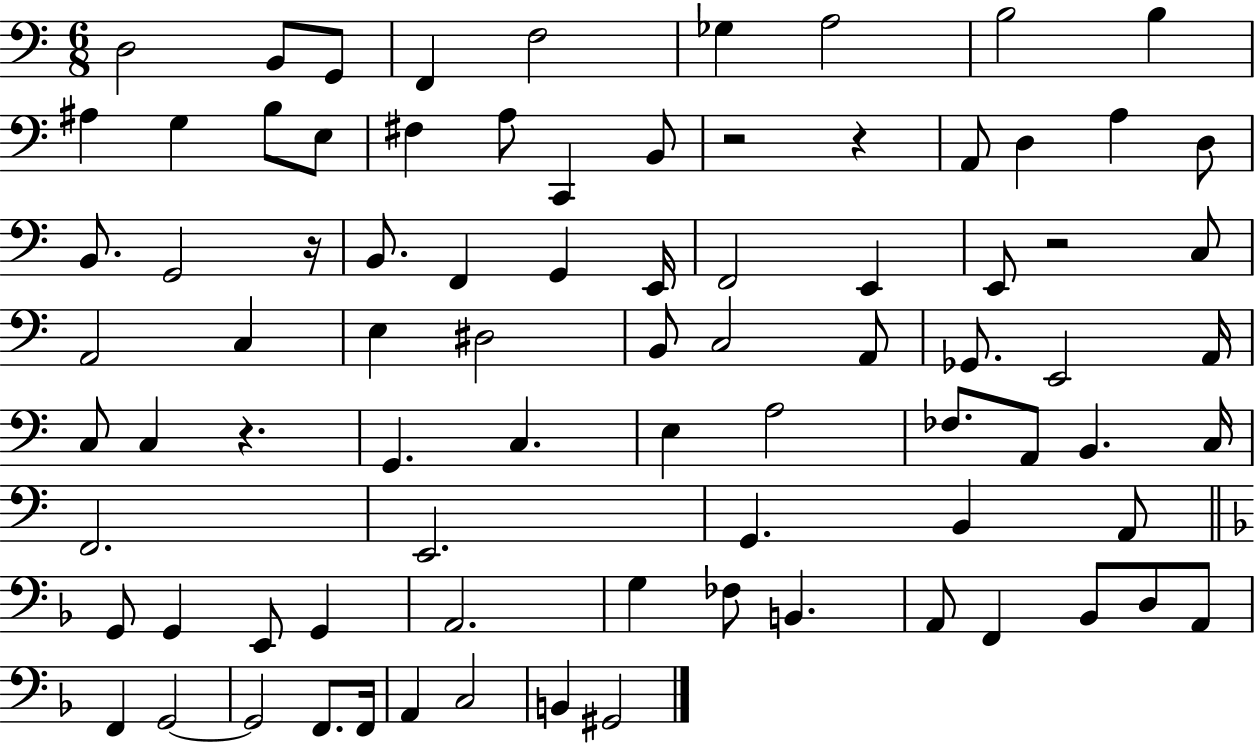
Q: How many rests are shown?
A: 5